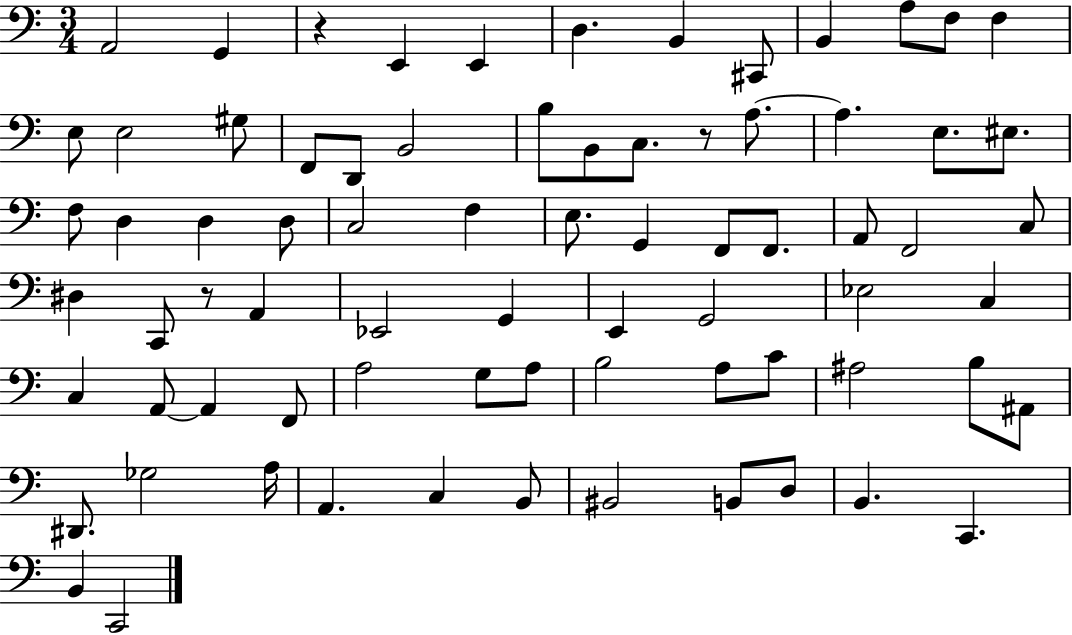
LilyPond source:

{
  \clef bass
  \numericTimeSignature
  \time 3/4
  \key c \major
  a,2 g,4 | r4 e,4 e,4 | d4. b,4 cis,8 | b,4 a8 f8 f4 | \break e8 e2 gis8 | f,8 d,8 b,2 | b8 b,8 c8. r8 a8.~ | a4. e8. eis8. | \break f8 d4 d4 d8 | c2 f4 | e8. g,4 f,8 f,8. | a,8 f,2 c8 | \break dis4 c,8 r8 a,4 | ees,2 g,4 | e,4 g,2 | ees2 c4 | \break c4 a,8~ a,4 f,8 | a2 g8 a8 | b2 a8 c'8 | ais2 b8 ais,8 | \break dis,8. ges2 a16 | a,4. c4 b,8 | bis,2 b,8 d8 | b,4. c,4. | \break b,4 c,2 | \bar "|."
}